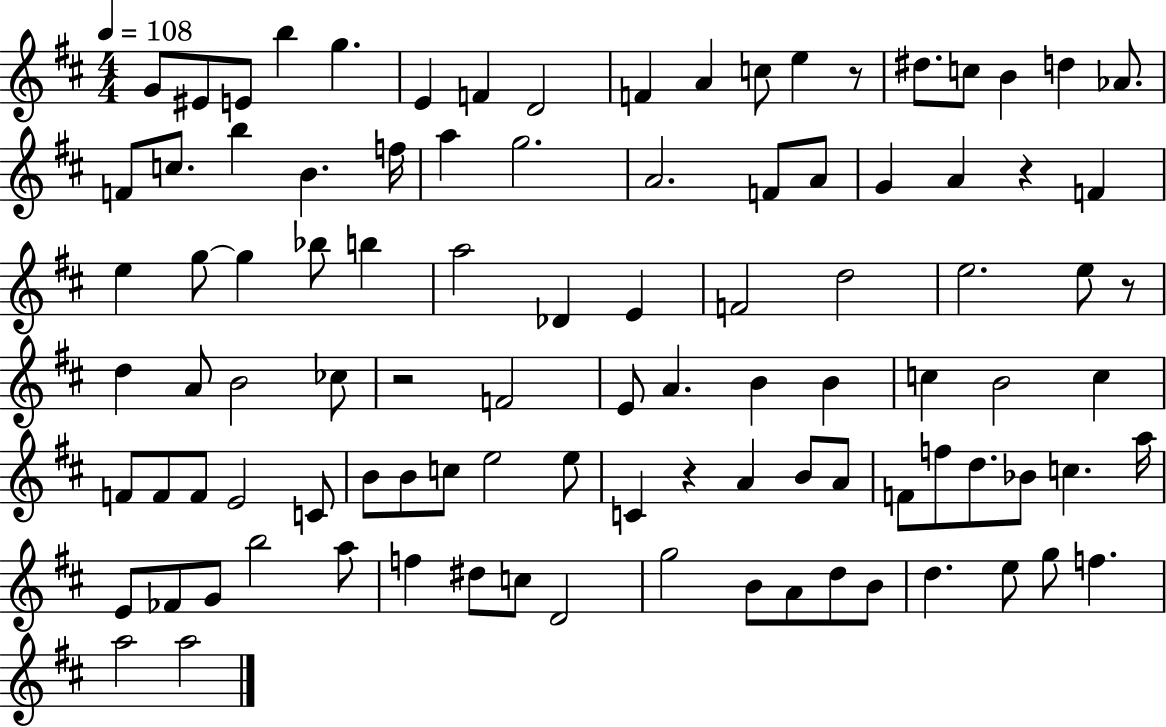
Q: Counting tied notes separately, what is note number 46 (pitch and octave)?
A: Cb5